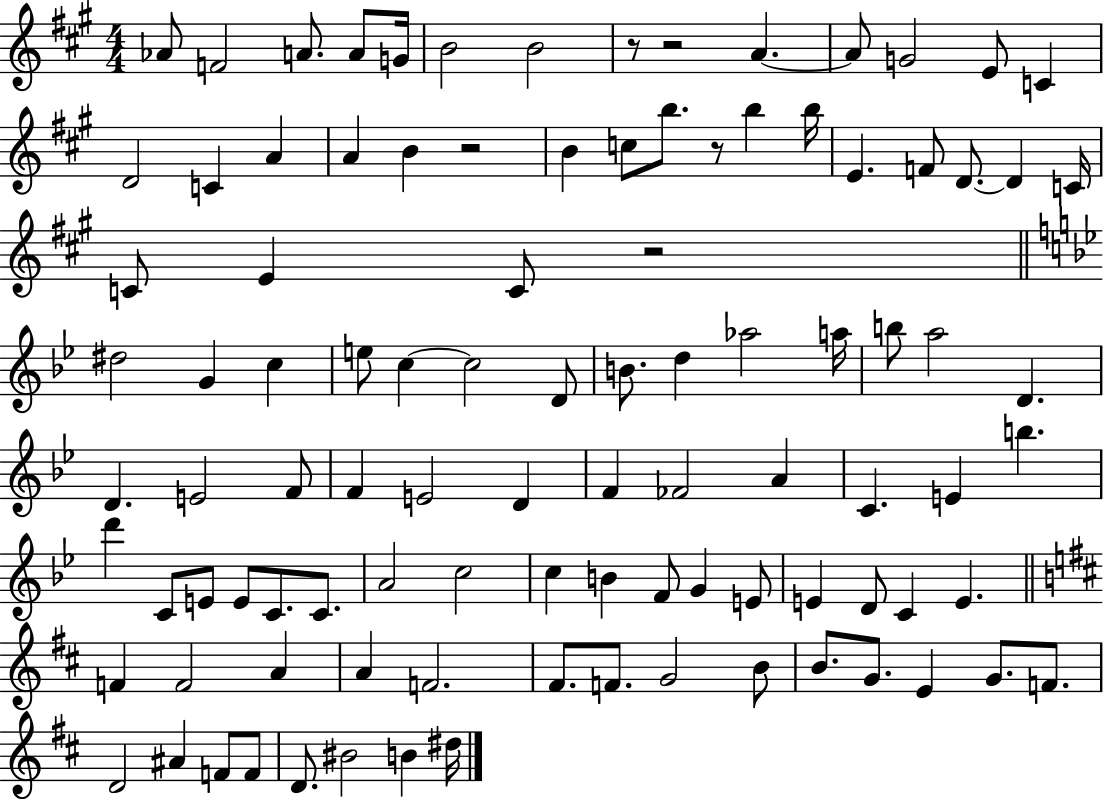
Ab4/e F4/h A4/e. A4/e G4/s B4/h B4/h R/e R/h A4/q. A4/e G4/h E4/e C4/q D4/h C4/q A4/q A4/q B4/q R/h B4/q C5/e B5/e. R/e B5/q B5/s E4/q. F4/e D4/e. D4/q C4/s C4/e E4/q C4/e R/h D#5/h G4/q C5/q E5/e C5/q C5/h D4/e B4/e. D5/q Ab5/h A5/s B5/e A5/h D4/q. D4/q. E4/h F4/e F4/q E4/h D4/q F4/q Fb4/h A4/q C4/q. E4/q B5/q. D6/q C4/e E4/e E4/e C4/e. C4/e. A4/h C5/h C5/q B4/q F4/e G4/q E4/e E4/q D4/e C4/q E4/q. F4/q F4/h A4/q A4/q F4/h. F#4/e. F4/e. G4/h B4/e B4/e. G4/e. E4/q G4/e. F4/e. D4/h A#4/q F4/e F4/e D4/e. B#4/h B4/q D#5/s